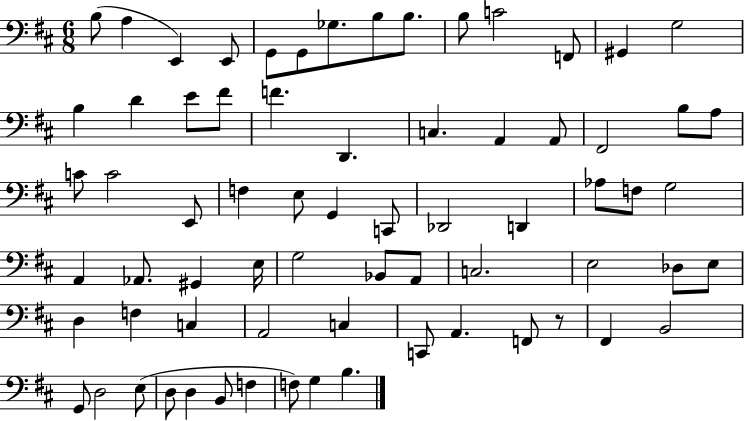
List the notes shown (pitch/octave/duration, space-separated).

B3/e A3/q E2/q E2/e G2/e G2/e Gb3/e. B3/e B3/e. B3/e C4/h F2/e G#2/q G3/h B3/q D4/q E4/e F#4/e F4/q. D2/q. C3/q. A2/q A2/e F#2/h B3/e A3/e C4/e C4/h E2/e F3/q E3/e G2/q C2/e Db2/h D2/q Ab3/e F3/e G3/h A2/q Ab2/e. G#2/q E3/s G3/h Bb2/e A2/e C3/h. E3/h Db3/e E3/e D3/q F3/q C3/q A2/h C3/q C2/e A2/q. F2/e R/e F#2/q B2/h G2/e D3/h E3/e D3/e D3/q B2/e F3/q F3/e G3/q B3/q.